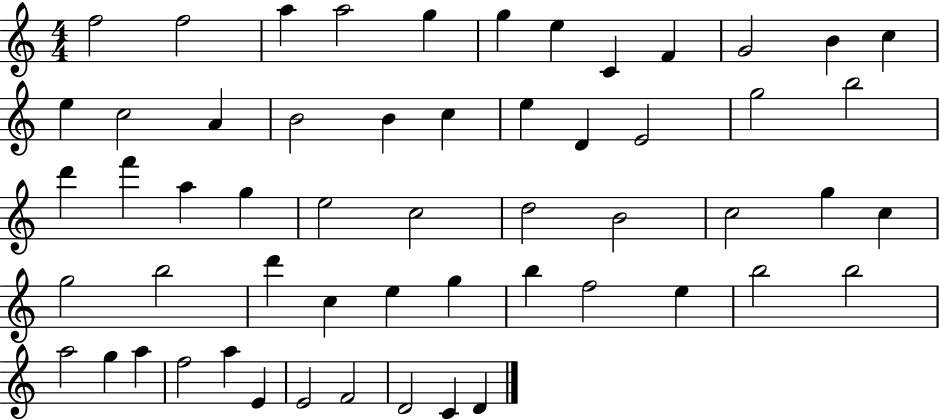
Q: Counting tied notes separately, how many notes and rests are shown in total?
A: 56